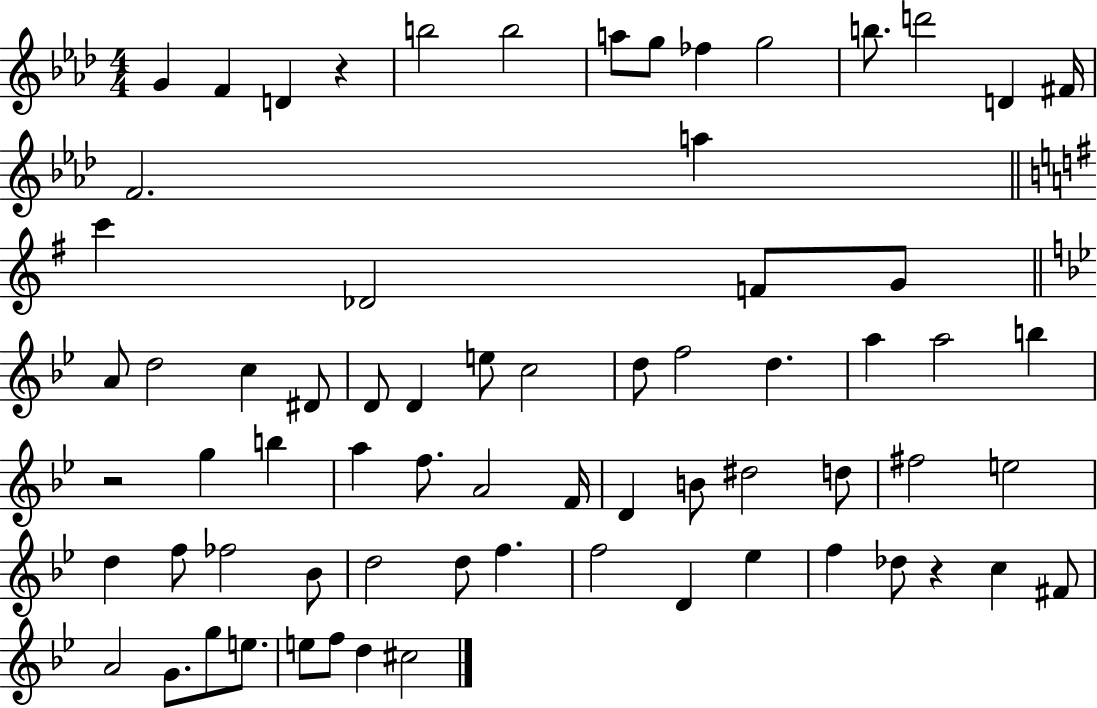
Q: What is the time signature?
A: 4/4